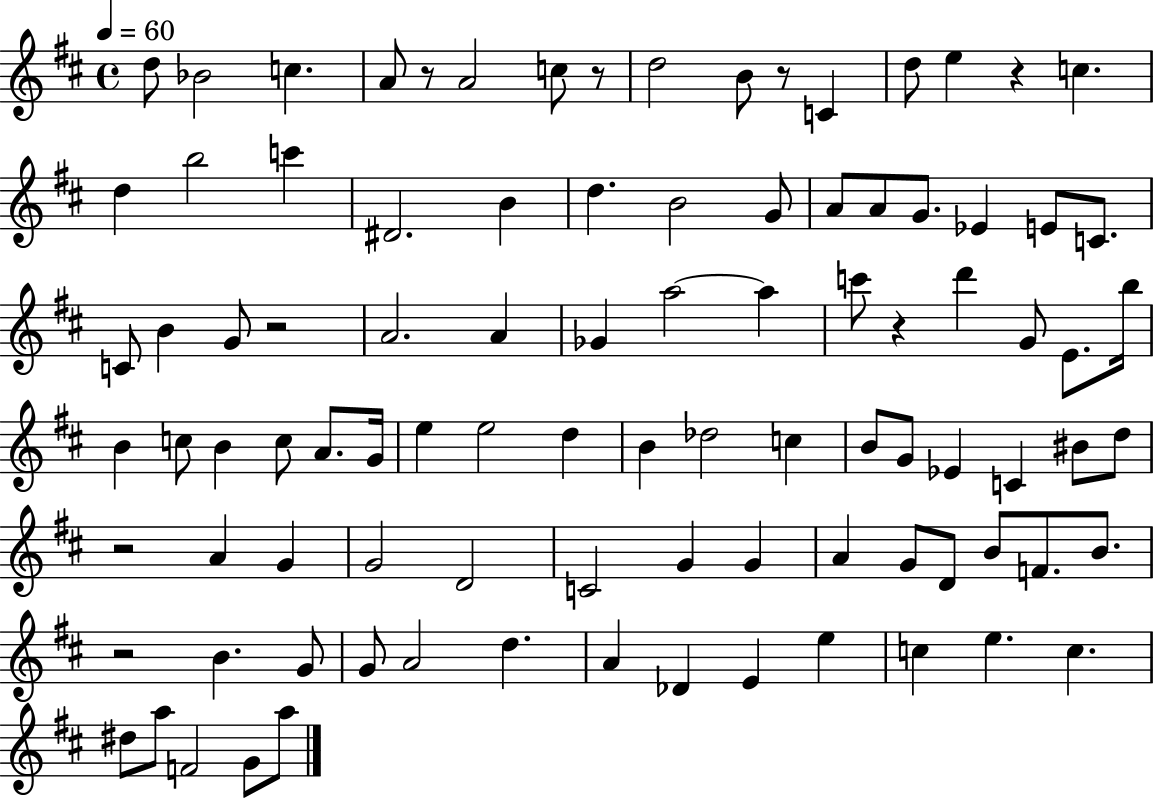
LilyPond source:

{
  \clef treble
  \time 4/4
  \defaultTimeSignature
  \key d \major
  \tempo 4 = 60
  d''8 bes'2 c''4. | a'8 r8 a'2 c''8 r8 | d''2 b'8 r8 c'4 | d''8 e''4 r4 c''4. | \break d''4 b''2 c'''4 | dis'2. b'4 | d''4. b'2 g'8 | a'8 a'8 g'8. ees'4 e'8 c'8. | \break c'8 b'4 g'8 r2 | a'2. a'4 | ges'4 a''2~ a''4 | c'''8 r4 d'''4 g'8 e'8. b''16 | \break b'4 c''8 b'4 c''8 a'8. g'16 | e''4 e''2 d''4 | b'4 des''2 c''4 | b'8 g'8 ees'4 c'4 bis'8 d''8 | \break r2 a'4 g'4 | g'2 d'2 | c'2 g'4 g'4 | a'4 g'8 d'8 b'8 f'8. b'8. | \break r2 b'4. g'8 | g'8 a'2 d''4. | a'4 des'4 e'4 e''4 | c''4 e''4. c''4. | \break dis''8 a''8 f'2 g'8 a''8 | \bar "|."
}